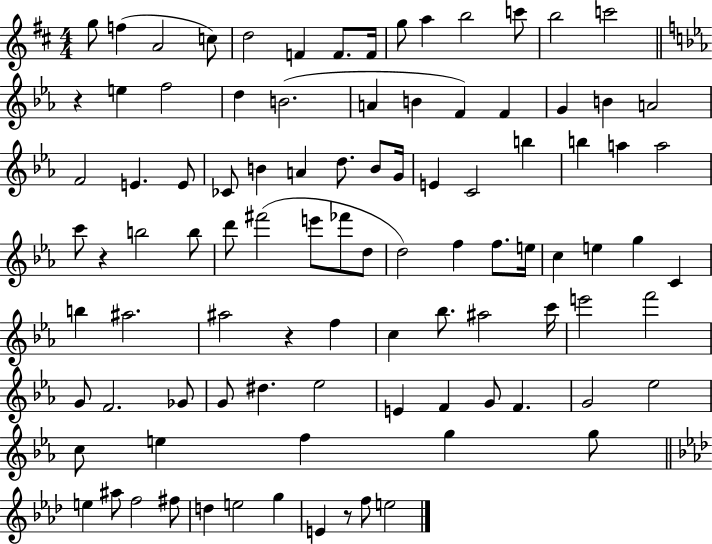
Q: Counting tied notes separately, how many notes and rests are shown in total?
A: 97